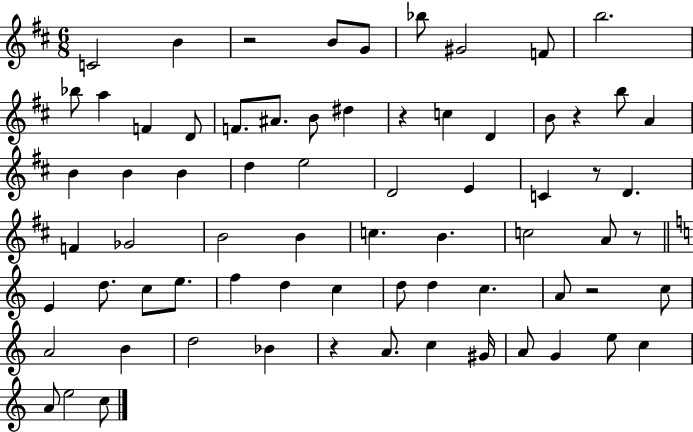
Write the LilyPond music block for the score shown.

{
  \clef treble
  \numericTimeSignature
  \time 6/8
  \key d \major
  c'2 b'4 | r2 b'8 g'8 | bes''8 gis'2 f'8 | b''2. | \break bes''8 a''4 f'4 d'8 | f'8. ais'8. b'8 dis''4 | r4 c''4 d'4 | b'8 r4 b''8 a'4 | \break b'4 b'4 b'4 | d''4 e''2 | d'2 e'4 | c'4 r8 d'4. | \break f'4 ges'2 | b'2 b'4 | c''4. b'4. | c''2 a'8 r8 | \break \bar "||" \break \key c \major e'4 d''8. c''8 e''8. | f''4 d''4 c''4 | d''8 d''4 c''4. | a'8 r2 c''8 | \break a'2 b'4 | d''2 bes'4 | r4 a'8. c''4 gis'16 | a'8 g'4 e''8 c''4 | \break a'8 e''2 c''8 | \bar "|."
}